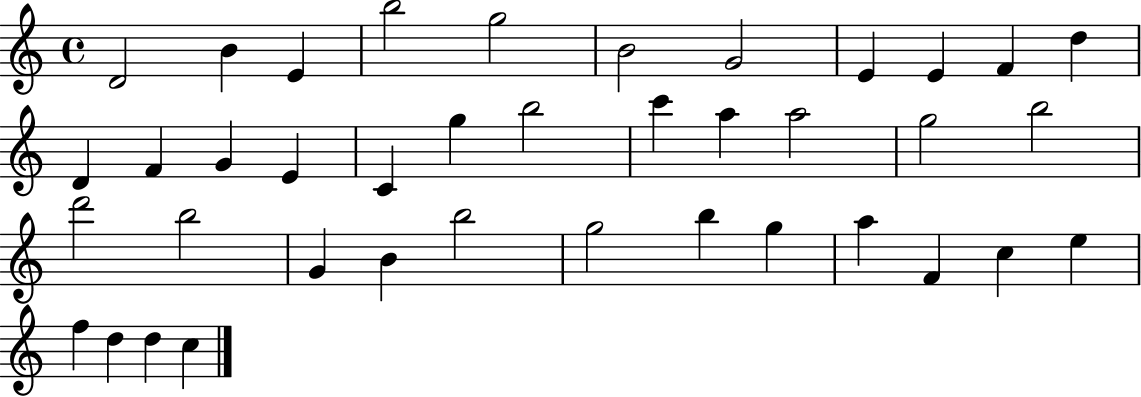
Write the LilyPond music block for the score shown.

{
  \clef treble
  \time 4/4
  \defaultTimeSignature
  \key c \major
  d'2 b'4 e'4 | b''2 g''2 | b'2 g'2 | e'4 e'4 f'4 d''4 | \break d'4 f'4 g'4 e'4 | c'4 g''4 b''2 | c'''4 a''4 a''2 | g''2 b''2 | \break d'''2 b''2 | g'4 b'4 b''2 | g''2 b''4 g''4 | a''4 f'4 c''4 e''4 | \break f''4 d''4 d''4 c''4 | \bar "|."
}